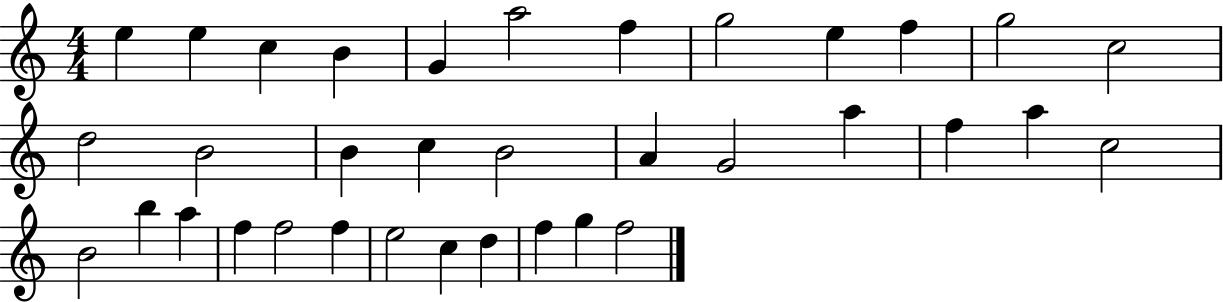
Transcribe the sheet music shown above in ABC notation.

X:1
T:
M:4/4
L:1/8
K:C
e2 e2 c2 B2 | G2 a4 f2 | g4 e2 f2 | g4 c4 |
d4 B4 | B2 c2 B4 | A2 G4 a2 | f2 a2 c4 |
B4 b2 a2 | f2 f4 f2 | e4 c2 d2 | f2 g2 f4 |]